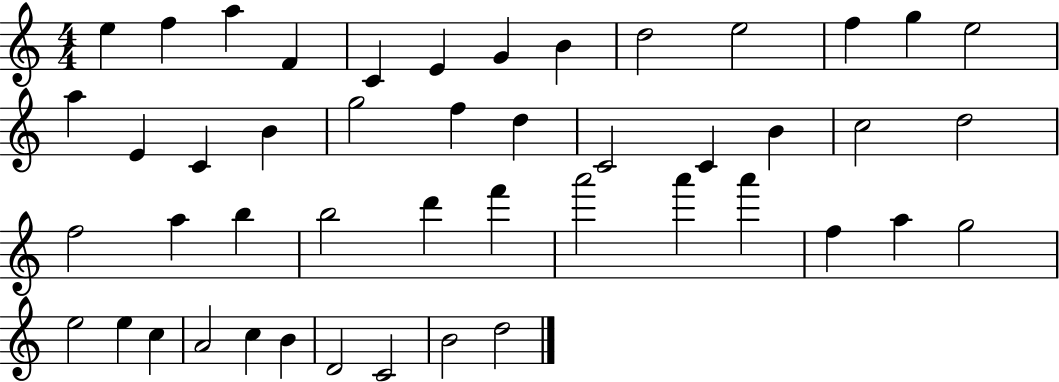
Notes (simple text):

E5/q F5/q A5/q F4/q C4/q E4/q G4/q B4/q D5/h E5/h F5/q G5/q E5/h A5/q E4/q C4/q B4/q G5/h F5/q D5/q C4/h C4/q B4/q C5/h D5/h F5/h A5/q B5/q B5/h D6/q F6/q A6/h A6/q A6/q F5/q A5/q G5/h E5/h E5/q C5/q A4/h C5/q B4/q D4/h C4/h B4/h D5/h